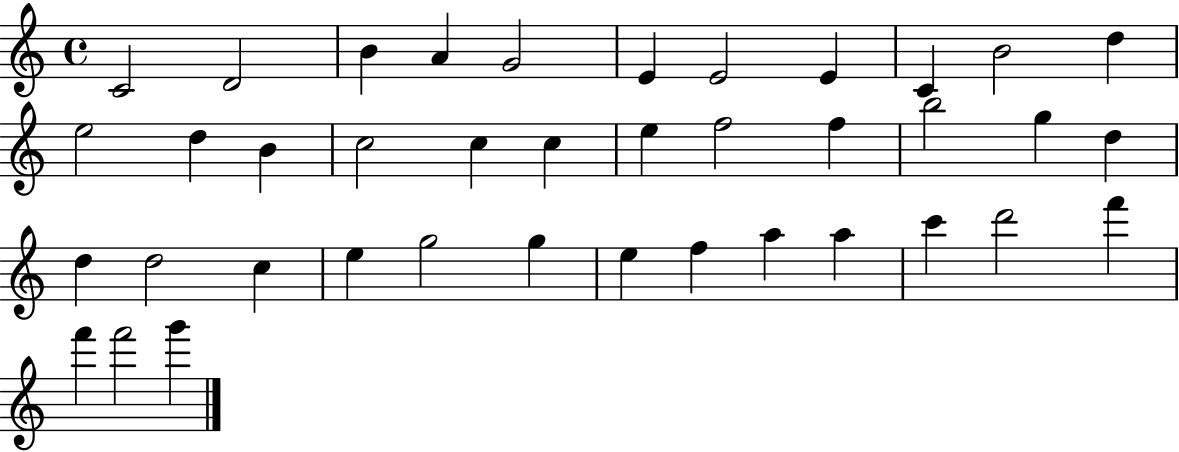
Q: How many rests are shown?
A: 0